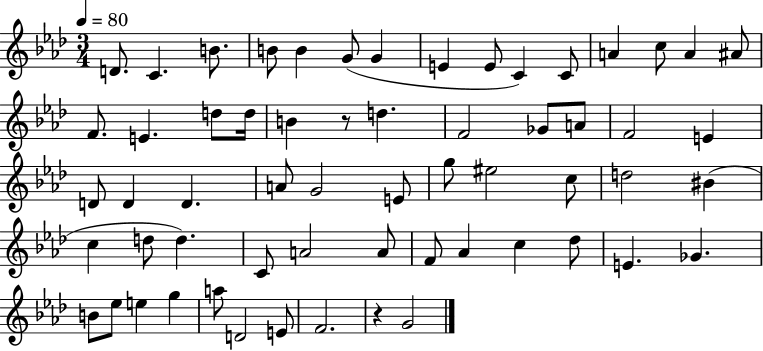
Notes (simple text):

D4/e. C4/q. B4/e. B4/e B4/q G4/e G4/q E4/q E4/e C4/q C4/e A4/q C5/e A4/q A#4/e F4/e. E4/q. D5/e D5/s B4/q R/e D5/q. F4/h Gb4/e A4/e F4/h E4/q D4/e D4/q D4/q. A4/e G4/h E4/e G5/e E#5/h C5/e D5/h B#4/q C5/q D5/e D5/q. C4/e A4/h A4/e F4/e Ab4/q C5/q Db5/e E4/q. Gb4/q. B4/e Eb5/e E5/q G5/q A5/e D4/h E4/e F4/h. R/q G4/h